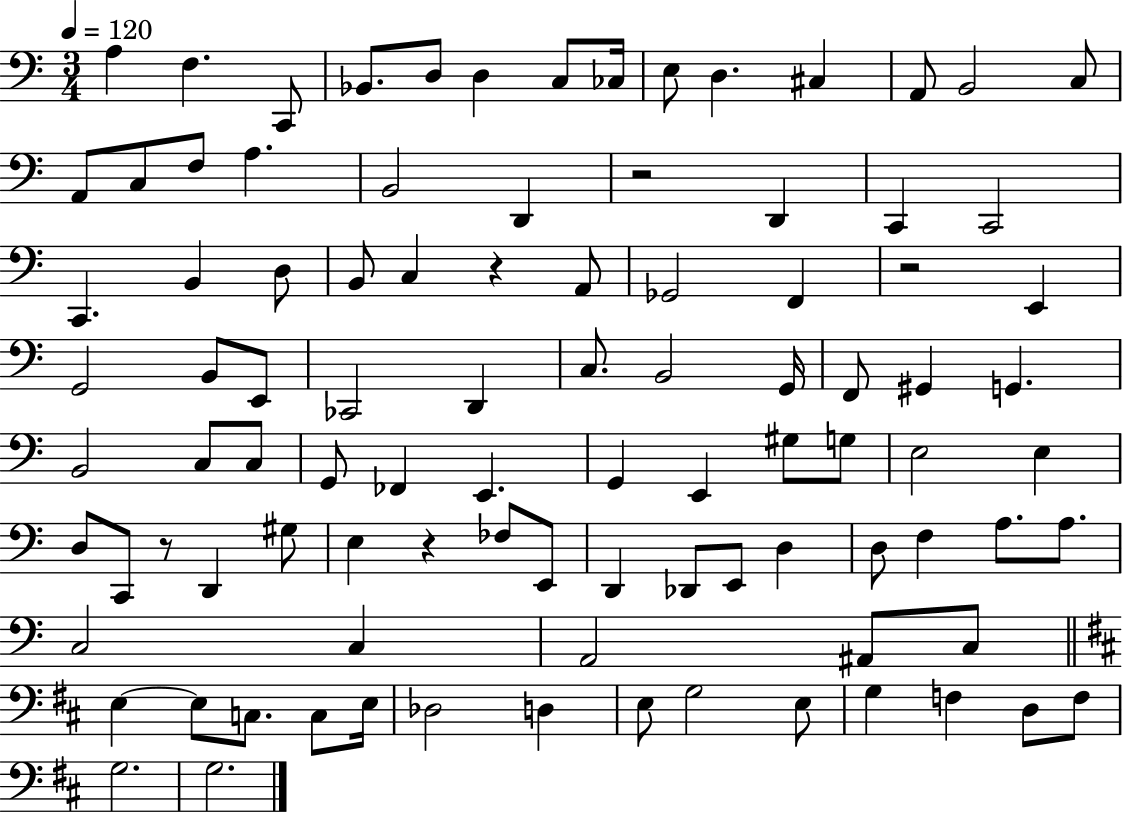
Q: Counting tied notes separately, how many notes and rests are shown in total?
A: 96